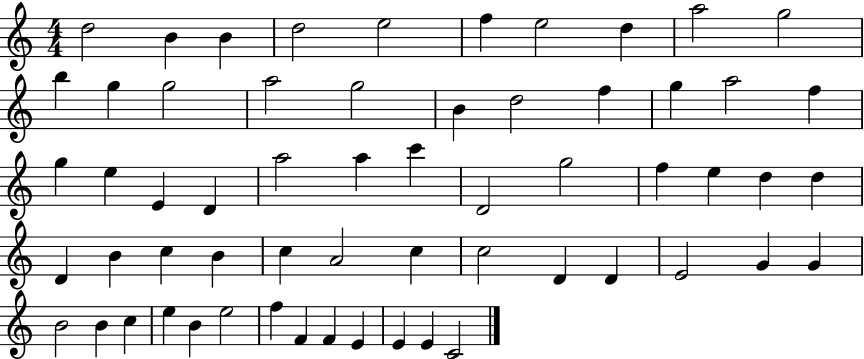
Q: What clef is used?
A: treble